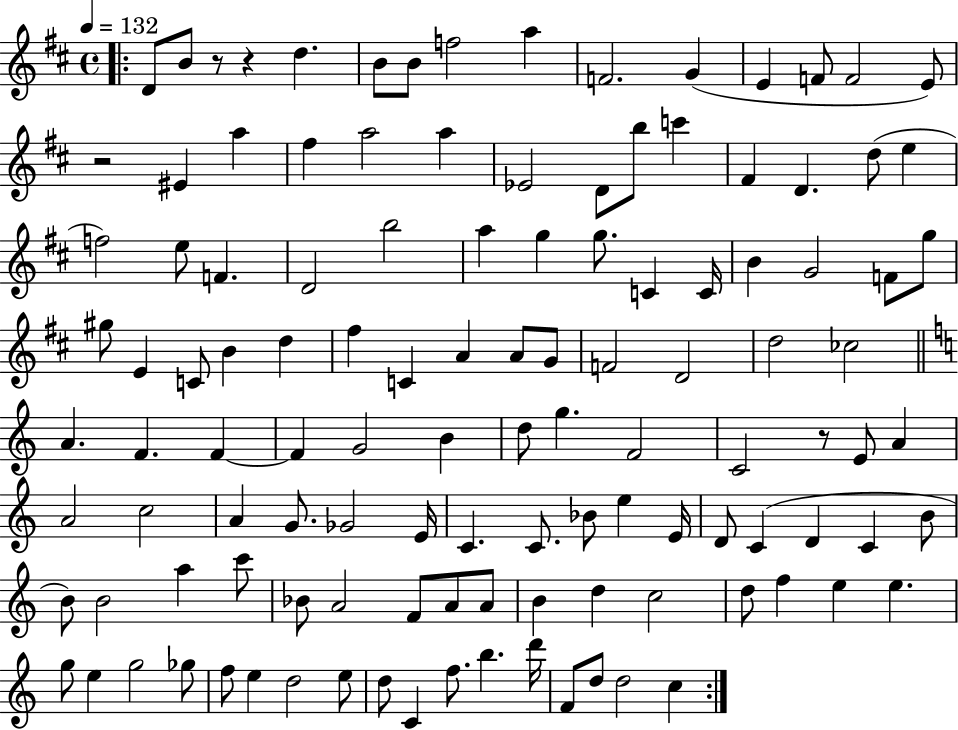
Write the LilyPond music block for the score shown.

{
  \clef treble
  \time 4/4
  \defaultTimeSignature
  \key d \major
  \tempo 4 = 132
  \repeat volta 2 { \bar ".|:" d'8 b'8 r8 r4 d''4. | b'8 b'8 f''2 a''4 | f'2. g'4( | e'4 f'8 f'2 e'8) | \break r2 eis'4 a''4 | fis''4 a''2 a''4 | ees'2 d'8 b''8 c'''4 | fis'4 d'4. d''8( e''4 | \break f''2) e''8 f'4. | d'2 b''2 | a''4 g''4 g''8. c'4 c'16 | b'4 g'2 f'8 g''8 | \break gis''8 e'4 c'8 b'4 d''4 | fis''4 c'4 a'4 a'8 g'8 | f'2 d'2 | d''2 ces''2 | \break \bar "||" \break \key c \major a'4. f'4. f'4~ | f'4 g'2 b'4 | d''8 g''4. f'2 | c'2 r8 e'8 a'4 | \break a'2 c''2 | a'4 g'8. ges'2 e'16 | c'4. c'8. bes'8 e''4 e'16 | d'8 c'4( d'4 c'4 b'8 | \break b'8) b'2 a''4 c'''8 | bes'8 a'2 f'8 a'8 a'8 | b'4 d''4 c''2 | d''8 f''4 e''4 e''4. | \break g''8 e''4 g''2 ges''8 | f''8 e''4 d''2 e''8 | d''8 c'4 f''8. b''4. d'''16 | f'8 d''8 d''2 c''4 | \break }
}